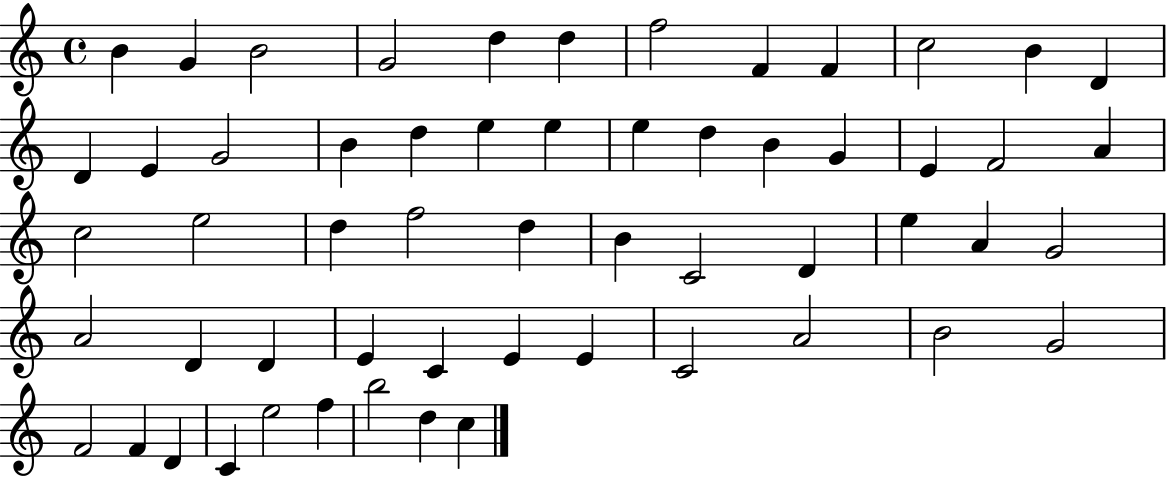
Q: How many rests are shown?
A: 0